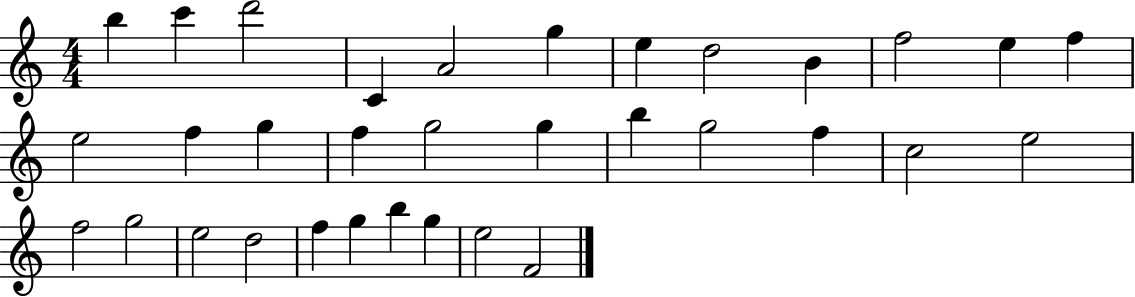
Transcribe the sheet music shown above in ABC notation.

X:1
T:
M:4/4
L:1/8
K:C
b2 c'2 d'4 | C2 A4 g2 | e2 d4 B2 | f4 e2 f2 |
e4 f2 g2 | f2 g4 g2 | b2 g4 f2 | c4 e4 |
f4 g4 | e4 d4 | f2 g2 b2 g2 | e4 F4 |]